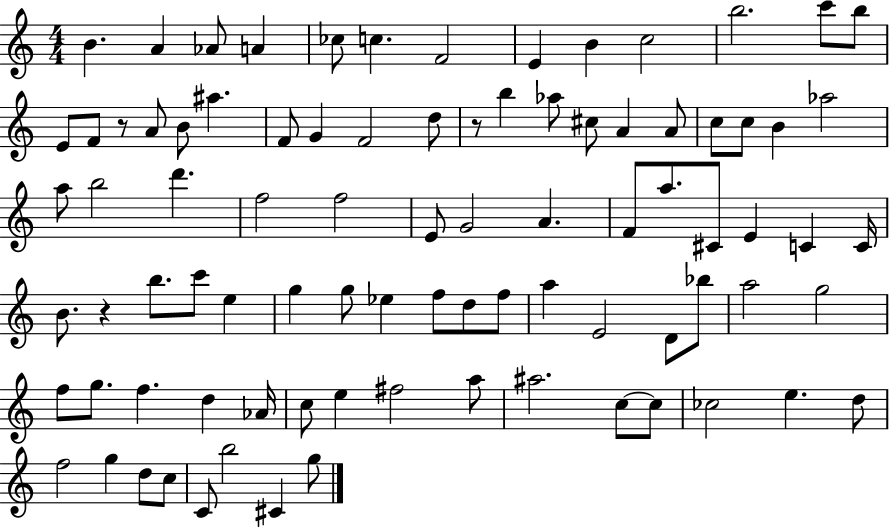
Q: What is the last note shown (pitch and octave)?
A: G5